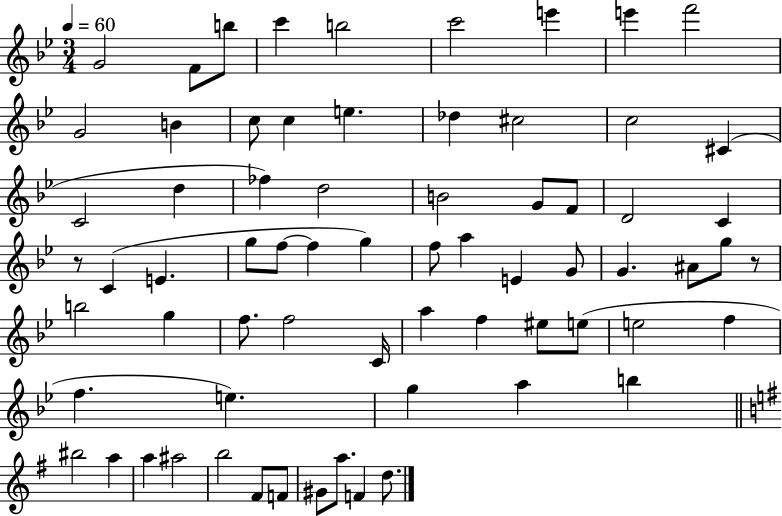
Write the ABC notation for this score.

X:1
T:
M:3/4
L:1/8
Q:1/4=60
K:Bb
G4 F =b | c'2 =b4 | c'4 =e'2 | =e'2 f'4 |
G4 =B2 | c c2 =e3 | _d2 ^c4 | c4 (^C2 |
C4 d2 | _f2) d4 | =B4 G F | D4 C2 |
z (C2 =E3 | g f- f2 g2) | f a2 =E2 G | G3 ^A g z |
=b4 g2 | f3/2 f4 C/2 | a2 f2 ^e (=e | =e4 f2 |
f3 =e3) | g2 a2 =b2 ||
K:G
^b4 a2 | a2 ^a4 | b4 F =F | ^G a3/2 =F2 d3/2 |]